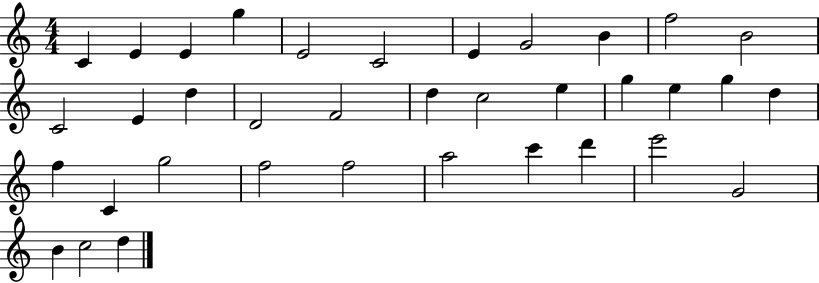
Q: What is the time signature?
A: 4/4